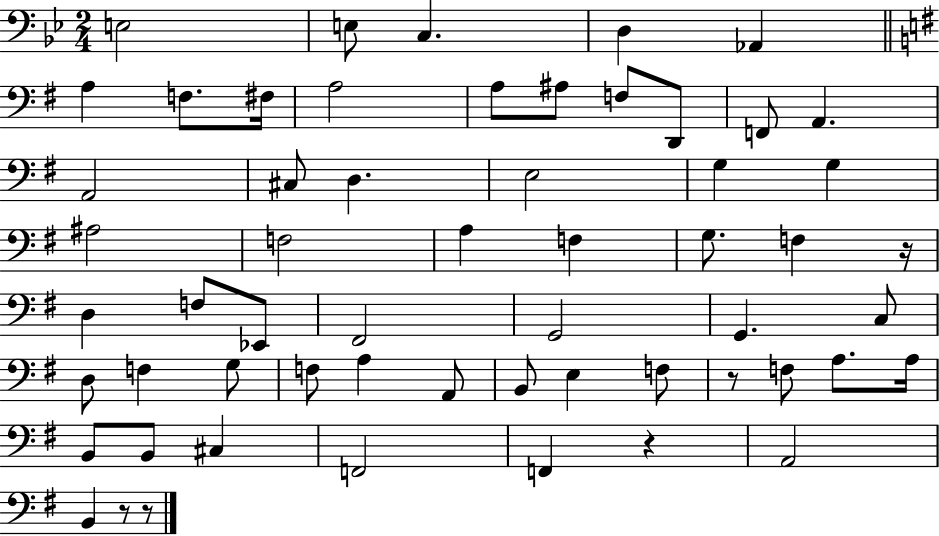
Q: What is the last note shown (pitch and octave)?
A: B2